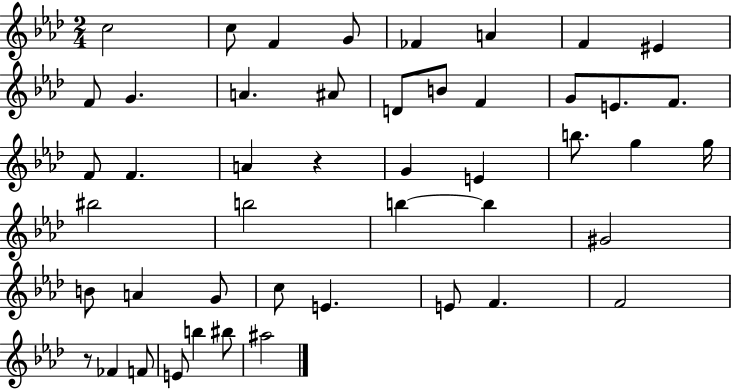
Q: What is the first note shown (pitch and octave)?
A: C5